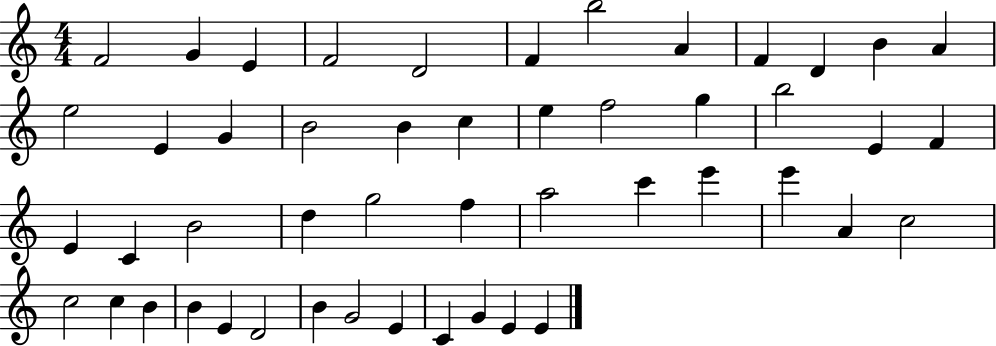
F4/h G4/q E4/q F4/h D4/h F4/q B5/h A4/q F4/q D4/q B4/q A4/q E5/h E4/q G4/q B4/h B4/q C5/q E5/q F5/h G5/q B5/h E4/q F4/q E4/q C4/q B4/h D5/q G5/h F5/q A5/h C6/q E6/q E6/q A4/q C5/h C5/h C5/q B4/q B4/q E4/q D4/h B4/q G4/h E4/q C4/q G4/q E4/q E4/q